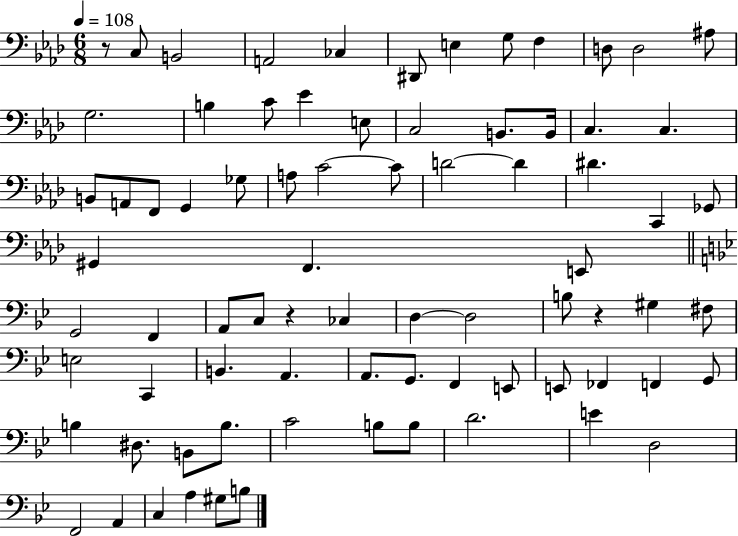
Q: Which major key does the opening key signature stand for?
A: Ab major